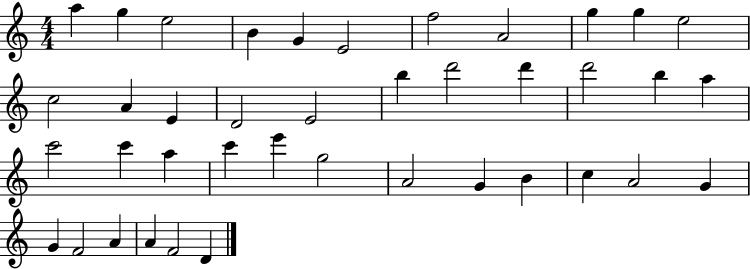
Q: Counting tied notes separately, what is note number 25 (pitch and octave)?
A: A5